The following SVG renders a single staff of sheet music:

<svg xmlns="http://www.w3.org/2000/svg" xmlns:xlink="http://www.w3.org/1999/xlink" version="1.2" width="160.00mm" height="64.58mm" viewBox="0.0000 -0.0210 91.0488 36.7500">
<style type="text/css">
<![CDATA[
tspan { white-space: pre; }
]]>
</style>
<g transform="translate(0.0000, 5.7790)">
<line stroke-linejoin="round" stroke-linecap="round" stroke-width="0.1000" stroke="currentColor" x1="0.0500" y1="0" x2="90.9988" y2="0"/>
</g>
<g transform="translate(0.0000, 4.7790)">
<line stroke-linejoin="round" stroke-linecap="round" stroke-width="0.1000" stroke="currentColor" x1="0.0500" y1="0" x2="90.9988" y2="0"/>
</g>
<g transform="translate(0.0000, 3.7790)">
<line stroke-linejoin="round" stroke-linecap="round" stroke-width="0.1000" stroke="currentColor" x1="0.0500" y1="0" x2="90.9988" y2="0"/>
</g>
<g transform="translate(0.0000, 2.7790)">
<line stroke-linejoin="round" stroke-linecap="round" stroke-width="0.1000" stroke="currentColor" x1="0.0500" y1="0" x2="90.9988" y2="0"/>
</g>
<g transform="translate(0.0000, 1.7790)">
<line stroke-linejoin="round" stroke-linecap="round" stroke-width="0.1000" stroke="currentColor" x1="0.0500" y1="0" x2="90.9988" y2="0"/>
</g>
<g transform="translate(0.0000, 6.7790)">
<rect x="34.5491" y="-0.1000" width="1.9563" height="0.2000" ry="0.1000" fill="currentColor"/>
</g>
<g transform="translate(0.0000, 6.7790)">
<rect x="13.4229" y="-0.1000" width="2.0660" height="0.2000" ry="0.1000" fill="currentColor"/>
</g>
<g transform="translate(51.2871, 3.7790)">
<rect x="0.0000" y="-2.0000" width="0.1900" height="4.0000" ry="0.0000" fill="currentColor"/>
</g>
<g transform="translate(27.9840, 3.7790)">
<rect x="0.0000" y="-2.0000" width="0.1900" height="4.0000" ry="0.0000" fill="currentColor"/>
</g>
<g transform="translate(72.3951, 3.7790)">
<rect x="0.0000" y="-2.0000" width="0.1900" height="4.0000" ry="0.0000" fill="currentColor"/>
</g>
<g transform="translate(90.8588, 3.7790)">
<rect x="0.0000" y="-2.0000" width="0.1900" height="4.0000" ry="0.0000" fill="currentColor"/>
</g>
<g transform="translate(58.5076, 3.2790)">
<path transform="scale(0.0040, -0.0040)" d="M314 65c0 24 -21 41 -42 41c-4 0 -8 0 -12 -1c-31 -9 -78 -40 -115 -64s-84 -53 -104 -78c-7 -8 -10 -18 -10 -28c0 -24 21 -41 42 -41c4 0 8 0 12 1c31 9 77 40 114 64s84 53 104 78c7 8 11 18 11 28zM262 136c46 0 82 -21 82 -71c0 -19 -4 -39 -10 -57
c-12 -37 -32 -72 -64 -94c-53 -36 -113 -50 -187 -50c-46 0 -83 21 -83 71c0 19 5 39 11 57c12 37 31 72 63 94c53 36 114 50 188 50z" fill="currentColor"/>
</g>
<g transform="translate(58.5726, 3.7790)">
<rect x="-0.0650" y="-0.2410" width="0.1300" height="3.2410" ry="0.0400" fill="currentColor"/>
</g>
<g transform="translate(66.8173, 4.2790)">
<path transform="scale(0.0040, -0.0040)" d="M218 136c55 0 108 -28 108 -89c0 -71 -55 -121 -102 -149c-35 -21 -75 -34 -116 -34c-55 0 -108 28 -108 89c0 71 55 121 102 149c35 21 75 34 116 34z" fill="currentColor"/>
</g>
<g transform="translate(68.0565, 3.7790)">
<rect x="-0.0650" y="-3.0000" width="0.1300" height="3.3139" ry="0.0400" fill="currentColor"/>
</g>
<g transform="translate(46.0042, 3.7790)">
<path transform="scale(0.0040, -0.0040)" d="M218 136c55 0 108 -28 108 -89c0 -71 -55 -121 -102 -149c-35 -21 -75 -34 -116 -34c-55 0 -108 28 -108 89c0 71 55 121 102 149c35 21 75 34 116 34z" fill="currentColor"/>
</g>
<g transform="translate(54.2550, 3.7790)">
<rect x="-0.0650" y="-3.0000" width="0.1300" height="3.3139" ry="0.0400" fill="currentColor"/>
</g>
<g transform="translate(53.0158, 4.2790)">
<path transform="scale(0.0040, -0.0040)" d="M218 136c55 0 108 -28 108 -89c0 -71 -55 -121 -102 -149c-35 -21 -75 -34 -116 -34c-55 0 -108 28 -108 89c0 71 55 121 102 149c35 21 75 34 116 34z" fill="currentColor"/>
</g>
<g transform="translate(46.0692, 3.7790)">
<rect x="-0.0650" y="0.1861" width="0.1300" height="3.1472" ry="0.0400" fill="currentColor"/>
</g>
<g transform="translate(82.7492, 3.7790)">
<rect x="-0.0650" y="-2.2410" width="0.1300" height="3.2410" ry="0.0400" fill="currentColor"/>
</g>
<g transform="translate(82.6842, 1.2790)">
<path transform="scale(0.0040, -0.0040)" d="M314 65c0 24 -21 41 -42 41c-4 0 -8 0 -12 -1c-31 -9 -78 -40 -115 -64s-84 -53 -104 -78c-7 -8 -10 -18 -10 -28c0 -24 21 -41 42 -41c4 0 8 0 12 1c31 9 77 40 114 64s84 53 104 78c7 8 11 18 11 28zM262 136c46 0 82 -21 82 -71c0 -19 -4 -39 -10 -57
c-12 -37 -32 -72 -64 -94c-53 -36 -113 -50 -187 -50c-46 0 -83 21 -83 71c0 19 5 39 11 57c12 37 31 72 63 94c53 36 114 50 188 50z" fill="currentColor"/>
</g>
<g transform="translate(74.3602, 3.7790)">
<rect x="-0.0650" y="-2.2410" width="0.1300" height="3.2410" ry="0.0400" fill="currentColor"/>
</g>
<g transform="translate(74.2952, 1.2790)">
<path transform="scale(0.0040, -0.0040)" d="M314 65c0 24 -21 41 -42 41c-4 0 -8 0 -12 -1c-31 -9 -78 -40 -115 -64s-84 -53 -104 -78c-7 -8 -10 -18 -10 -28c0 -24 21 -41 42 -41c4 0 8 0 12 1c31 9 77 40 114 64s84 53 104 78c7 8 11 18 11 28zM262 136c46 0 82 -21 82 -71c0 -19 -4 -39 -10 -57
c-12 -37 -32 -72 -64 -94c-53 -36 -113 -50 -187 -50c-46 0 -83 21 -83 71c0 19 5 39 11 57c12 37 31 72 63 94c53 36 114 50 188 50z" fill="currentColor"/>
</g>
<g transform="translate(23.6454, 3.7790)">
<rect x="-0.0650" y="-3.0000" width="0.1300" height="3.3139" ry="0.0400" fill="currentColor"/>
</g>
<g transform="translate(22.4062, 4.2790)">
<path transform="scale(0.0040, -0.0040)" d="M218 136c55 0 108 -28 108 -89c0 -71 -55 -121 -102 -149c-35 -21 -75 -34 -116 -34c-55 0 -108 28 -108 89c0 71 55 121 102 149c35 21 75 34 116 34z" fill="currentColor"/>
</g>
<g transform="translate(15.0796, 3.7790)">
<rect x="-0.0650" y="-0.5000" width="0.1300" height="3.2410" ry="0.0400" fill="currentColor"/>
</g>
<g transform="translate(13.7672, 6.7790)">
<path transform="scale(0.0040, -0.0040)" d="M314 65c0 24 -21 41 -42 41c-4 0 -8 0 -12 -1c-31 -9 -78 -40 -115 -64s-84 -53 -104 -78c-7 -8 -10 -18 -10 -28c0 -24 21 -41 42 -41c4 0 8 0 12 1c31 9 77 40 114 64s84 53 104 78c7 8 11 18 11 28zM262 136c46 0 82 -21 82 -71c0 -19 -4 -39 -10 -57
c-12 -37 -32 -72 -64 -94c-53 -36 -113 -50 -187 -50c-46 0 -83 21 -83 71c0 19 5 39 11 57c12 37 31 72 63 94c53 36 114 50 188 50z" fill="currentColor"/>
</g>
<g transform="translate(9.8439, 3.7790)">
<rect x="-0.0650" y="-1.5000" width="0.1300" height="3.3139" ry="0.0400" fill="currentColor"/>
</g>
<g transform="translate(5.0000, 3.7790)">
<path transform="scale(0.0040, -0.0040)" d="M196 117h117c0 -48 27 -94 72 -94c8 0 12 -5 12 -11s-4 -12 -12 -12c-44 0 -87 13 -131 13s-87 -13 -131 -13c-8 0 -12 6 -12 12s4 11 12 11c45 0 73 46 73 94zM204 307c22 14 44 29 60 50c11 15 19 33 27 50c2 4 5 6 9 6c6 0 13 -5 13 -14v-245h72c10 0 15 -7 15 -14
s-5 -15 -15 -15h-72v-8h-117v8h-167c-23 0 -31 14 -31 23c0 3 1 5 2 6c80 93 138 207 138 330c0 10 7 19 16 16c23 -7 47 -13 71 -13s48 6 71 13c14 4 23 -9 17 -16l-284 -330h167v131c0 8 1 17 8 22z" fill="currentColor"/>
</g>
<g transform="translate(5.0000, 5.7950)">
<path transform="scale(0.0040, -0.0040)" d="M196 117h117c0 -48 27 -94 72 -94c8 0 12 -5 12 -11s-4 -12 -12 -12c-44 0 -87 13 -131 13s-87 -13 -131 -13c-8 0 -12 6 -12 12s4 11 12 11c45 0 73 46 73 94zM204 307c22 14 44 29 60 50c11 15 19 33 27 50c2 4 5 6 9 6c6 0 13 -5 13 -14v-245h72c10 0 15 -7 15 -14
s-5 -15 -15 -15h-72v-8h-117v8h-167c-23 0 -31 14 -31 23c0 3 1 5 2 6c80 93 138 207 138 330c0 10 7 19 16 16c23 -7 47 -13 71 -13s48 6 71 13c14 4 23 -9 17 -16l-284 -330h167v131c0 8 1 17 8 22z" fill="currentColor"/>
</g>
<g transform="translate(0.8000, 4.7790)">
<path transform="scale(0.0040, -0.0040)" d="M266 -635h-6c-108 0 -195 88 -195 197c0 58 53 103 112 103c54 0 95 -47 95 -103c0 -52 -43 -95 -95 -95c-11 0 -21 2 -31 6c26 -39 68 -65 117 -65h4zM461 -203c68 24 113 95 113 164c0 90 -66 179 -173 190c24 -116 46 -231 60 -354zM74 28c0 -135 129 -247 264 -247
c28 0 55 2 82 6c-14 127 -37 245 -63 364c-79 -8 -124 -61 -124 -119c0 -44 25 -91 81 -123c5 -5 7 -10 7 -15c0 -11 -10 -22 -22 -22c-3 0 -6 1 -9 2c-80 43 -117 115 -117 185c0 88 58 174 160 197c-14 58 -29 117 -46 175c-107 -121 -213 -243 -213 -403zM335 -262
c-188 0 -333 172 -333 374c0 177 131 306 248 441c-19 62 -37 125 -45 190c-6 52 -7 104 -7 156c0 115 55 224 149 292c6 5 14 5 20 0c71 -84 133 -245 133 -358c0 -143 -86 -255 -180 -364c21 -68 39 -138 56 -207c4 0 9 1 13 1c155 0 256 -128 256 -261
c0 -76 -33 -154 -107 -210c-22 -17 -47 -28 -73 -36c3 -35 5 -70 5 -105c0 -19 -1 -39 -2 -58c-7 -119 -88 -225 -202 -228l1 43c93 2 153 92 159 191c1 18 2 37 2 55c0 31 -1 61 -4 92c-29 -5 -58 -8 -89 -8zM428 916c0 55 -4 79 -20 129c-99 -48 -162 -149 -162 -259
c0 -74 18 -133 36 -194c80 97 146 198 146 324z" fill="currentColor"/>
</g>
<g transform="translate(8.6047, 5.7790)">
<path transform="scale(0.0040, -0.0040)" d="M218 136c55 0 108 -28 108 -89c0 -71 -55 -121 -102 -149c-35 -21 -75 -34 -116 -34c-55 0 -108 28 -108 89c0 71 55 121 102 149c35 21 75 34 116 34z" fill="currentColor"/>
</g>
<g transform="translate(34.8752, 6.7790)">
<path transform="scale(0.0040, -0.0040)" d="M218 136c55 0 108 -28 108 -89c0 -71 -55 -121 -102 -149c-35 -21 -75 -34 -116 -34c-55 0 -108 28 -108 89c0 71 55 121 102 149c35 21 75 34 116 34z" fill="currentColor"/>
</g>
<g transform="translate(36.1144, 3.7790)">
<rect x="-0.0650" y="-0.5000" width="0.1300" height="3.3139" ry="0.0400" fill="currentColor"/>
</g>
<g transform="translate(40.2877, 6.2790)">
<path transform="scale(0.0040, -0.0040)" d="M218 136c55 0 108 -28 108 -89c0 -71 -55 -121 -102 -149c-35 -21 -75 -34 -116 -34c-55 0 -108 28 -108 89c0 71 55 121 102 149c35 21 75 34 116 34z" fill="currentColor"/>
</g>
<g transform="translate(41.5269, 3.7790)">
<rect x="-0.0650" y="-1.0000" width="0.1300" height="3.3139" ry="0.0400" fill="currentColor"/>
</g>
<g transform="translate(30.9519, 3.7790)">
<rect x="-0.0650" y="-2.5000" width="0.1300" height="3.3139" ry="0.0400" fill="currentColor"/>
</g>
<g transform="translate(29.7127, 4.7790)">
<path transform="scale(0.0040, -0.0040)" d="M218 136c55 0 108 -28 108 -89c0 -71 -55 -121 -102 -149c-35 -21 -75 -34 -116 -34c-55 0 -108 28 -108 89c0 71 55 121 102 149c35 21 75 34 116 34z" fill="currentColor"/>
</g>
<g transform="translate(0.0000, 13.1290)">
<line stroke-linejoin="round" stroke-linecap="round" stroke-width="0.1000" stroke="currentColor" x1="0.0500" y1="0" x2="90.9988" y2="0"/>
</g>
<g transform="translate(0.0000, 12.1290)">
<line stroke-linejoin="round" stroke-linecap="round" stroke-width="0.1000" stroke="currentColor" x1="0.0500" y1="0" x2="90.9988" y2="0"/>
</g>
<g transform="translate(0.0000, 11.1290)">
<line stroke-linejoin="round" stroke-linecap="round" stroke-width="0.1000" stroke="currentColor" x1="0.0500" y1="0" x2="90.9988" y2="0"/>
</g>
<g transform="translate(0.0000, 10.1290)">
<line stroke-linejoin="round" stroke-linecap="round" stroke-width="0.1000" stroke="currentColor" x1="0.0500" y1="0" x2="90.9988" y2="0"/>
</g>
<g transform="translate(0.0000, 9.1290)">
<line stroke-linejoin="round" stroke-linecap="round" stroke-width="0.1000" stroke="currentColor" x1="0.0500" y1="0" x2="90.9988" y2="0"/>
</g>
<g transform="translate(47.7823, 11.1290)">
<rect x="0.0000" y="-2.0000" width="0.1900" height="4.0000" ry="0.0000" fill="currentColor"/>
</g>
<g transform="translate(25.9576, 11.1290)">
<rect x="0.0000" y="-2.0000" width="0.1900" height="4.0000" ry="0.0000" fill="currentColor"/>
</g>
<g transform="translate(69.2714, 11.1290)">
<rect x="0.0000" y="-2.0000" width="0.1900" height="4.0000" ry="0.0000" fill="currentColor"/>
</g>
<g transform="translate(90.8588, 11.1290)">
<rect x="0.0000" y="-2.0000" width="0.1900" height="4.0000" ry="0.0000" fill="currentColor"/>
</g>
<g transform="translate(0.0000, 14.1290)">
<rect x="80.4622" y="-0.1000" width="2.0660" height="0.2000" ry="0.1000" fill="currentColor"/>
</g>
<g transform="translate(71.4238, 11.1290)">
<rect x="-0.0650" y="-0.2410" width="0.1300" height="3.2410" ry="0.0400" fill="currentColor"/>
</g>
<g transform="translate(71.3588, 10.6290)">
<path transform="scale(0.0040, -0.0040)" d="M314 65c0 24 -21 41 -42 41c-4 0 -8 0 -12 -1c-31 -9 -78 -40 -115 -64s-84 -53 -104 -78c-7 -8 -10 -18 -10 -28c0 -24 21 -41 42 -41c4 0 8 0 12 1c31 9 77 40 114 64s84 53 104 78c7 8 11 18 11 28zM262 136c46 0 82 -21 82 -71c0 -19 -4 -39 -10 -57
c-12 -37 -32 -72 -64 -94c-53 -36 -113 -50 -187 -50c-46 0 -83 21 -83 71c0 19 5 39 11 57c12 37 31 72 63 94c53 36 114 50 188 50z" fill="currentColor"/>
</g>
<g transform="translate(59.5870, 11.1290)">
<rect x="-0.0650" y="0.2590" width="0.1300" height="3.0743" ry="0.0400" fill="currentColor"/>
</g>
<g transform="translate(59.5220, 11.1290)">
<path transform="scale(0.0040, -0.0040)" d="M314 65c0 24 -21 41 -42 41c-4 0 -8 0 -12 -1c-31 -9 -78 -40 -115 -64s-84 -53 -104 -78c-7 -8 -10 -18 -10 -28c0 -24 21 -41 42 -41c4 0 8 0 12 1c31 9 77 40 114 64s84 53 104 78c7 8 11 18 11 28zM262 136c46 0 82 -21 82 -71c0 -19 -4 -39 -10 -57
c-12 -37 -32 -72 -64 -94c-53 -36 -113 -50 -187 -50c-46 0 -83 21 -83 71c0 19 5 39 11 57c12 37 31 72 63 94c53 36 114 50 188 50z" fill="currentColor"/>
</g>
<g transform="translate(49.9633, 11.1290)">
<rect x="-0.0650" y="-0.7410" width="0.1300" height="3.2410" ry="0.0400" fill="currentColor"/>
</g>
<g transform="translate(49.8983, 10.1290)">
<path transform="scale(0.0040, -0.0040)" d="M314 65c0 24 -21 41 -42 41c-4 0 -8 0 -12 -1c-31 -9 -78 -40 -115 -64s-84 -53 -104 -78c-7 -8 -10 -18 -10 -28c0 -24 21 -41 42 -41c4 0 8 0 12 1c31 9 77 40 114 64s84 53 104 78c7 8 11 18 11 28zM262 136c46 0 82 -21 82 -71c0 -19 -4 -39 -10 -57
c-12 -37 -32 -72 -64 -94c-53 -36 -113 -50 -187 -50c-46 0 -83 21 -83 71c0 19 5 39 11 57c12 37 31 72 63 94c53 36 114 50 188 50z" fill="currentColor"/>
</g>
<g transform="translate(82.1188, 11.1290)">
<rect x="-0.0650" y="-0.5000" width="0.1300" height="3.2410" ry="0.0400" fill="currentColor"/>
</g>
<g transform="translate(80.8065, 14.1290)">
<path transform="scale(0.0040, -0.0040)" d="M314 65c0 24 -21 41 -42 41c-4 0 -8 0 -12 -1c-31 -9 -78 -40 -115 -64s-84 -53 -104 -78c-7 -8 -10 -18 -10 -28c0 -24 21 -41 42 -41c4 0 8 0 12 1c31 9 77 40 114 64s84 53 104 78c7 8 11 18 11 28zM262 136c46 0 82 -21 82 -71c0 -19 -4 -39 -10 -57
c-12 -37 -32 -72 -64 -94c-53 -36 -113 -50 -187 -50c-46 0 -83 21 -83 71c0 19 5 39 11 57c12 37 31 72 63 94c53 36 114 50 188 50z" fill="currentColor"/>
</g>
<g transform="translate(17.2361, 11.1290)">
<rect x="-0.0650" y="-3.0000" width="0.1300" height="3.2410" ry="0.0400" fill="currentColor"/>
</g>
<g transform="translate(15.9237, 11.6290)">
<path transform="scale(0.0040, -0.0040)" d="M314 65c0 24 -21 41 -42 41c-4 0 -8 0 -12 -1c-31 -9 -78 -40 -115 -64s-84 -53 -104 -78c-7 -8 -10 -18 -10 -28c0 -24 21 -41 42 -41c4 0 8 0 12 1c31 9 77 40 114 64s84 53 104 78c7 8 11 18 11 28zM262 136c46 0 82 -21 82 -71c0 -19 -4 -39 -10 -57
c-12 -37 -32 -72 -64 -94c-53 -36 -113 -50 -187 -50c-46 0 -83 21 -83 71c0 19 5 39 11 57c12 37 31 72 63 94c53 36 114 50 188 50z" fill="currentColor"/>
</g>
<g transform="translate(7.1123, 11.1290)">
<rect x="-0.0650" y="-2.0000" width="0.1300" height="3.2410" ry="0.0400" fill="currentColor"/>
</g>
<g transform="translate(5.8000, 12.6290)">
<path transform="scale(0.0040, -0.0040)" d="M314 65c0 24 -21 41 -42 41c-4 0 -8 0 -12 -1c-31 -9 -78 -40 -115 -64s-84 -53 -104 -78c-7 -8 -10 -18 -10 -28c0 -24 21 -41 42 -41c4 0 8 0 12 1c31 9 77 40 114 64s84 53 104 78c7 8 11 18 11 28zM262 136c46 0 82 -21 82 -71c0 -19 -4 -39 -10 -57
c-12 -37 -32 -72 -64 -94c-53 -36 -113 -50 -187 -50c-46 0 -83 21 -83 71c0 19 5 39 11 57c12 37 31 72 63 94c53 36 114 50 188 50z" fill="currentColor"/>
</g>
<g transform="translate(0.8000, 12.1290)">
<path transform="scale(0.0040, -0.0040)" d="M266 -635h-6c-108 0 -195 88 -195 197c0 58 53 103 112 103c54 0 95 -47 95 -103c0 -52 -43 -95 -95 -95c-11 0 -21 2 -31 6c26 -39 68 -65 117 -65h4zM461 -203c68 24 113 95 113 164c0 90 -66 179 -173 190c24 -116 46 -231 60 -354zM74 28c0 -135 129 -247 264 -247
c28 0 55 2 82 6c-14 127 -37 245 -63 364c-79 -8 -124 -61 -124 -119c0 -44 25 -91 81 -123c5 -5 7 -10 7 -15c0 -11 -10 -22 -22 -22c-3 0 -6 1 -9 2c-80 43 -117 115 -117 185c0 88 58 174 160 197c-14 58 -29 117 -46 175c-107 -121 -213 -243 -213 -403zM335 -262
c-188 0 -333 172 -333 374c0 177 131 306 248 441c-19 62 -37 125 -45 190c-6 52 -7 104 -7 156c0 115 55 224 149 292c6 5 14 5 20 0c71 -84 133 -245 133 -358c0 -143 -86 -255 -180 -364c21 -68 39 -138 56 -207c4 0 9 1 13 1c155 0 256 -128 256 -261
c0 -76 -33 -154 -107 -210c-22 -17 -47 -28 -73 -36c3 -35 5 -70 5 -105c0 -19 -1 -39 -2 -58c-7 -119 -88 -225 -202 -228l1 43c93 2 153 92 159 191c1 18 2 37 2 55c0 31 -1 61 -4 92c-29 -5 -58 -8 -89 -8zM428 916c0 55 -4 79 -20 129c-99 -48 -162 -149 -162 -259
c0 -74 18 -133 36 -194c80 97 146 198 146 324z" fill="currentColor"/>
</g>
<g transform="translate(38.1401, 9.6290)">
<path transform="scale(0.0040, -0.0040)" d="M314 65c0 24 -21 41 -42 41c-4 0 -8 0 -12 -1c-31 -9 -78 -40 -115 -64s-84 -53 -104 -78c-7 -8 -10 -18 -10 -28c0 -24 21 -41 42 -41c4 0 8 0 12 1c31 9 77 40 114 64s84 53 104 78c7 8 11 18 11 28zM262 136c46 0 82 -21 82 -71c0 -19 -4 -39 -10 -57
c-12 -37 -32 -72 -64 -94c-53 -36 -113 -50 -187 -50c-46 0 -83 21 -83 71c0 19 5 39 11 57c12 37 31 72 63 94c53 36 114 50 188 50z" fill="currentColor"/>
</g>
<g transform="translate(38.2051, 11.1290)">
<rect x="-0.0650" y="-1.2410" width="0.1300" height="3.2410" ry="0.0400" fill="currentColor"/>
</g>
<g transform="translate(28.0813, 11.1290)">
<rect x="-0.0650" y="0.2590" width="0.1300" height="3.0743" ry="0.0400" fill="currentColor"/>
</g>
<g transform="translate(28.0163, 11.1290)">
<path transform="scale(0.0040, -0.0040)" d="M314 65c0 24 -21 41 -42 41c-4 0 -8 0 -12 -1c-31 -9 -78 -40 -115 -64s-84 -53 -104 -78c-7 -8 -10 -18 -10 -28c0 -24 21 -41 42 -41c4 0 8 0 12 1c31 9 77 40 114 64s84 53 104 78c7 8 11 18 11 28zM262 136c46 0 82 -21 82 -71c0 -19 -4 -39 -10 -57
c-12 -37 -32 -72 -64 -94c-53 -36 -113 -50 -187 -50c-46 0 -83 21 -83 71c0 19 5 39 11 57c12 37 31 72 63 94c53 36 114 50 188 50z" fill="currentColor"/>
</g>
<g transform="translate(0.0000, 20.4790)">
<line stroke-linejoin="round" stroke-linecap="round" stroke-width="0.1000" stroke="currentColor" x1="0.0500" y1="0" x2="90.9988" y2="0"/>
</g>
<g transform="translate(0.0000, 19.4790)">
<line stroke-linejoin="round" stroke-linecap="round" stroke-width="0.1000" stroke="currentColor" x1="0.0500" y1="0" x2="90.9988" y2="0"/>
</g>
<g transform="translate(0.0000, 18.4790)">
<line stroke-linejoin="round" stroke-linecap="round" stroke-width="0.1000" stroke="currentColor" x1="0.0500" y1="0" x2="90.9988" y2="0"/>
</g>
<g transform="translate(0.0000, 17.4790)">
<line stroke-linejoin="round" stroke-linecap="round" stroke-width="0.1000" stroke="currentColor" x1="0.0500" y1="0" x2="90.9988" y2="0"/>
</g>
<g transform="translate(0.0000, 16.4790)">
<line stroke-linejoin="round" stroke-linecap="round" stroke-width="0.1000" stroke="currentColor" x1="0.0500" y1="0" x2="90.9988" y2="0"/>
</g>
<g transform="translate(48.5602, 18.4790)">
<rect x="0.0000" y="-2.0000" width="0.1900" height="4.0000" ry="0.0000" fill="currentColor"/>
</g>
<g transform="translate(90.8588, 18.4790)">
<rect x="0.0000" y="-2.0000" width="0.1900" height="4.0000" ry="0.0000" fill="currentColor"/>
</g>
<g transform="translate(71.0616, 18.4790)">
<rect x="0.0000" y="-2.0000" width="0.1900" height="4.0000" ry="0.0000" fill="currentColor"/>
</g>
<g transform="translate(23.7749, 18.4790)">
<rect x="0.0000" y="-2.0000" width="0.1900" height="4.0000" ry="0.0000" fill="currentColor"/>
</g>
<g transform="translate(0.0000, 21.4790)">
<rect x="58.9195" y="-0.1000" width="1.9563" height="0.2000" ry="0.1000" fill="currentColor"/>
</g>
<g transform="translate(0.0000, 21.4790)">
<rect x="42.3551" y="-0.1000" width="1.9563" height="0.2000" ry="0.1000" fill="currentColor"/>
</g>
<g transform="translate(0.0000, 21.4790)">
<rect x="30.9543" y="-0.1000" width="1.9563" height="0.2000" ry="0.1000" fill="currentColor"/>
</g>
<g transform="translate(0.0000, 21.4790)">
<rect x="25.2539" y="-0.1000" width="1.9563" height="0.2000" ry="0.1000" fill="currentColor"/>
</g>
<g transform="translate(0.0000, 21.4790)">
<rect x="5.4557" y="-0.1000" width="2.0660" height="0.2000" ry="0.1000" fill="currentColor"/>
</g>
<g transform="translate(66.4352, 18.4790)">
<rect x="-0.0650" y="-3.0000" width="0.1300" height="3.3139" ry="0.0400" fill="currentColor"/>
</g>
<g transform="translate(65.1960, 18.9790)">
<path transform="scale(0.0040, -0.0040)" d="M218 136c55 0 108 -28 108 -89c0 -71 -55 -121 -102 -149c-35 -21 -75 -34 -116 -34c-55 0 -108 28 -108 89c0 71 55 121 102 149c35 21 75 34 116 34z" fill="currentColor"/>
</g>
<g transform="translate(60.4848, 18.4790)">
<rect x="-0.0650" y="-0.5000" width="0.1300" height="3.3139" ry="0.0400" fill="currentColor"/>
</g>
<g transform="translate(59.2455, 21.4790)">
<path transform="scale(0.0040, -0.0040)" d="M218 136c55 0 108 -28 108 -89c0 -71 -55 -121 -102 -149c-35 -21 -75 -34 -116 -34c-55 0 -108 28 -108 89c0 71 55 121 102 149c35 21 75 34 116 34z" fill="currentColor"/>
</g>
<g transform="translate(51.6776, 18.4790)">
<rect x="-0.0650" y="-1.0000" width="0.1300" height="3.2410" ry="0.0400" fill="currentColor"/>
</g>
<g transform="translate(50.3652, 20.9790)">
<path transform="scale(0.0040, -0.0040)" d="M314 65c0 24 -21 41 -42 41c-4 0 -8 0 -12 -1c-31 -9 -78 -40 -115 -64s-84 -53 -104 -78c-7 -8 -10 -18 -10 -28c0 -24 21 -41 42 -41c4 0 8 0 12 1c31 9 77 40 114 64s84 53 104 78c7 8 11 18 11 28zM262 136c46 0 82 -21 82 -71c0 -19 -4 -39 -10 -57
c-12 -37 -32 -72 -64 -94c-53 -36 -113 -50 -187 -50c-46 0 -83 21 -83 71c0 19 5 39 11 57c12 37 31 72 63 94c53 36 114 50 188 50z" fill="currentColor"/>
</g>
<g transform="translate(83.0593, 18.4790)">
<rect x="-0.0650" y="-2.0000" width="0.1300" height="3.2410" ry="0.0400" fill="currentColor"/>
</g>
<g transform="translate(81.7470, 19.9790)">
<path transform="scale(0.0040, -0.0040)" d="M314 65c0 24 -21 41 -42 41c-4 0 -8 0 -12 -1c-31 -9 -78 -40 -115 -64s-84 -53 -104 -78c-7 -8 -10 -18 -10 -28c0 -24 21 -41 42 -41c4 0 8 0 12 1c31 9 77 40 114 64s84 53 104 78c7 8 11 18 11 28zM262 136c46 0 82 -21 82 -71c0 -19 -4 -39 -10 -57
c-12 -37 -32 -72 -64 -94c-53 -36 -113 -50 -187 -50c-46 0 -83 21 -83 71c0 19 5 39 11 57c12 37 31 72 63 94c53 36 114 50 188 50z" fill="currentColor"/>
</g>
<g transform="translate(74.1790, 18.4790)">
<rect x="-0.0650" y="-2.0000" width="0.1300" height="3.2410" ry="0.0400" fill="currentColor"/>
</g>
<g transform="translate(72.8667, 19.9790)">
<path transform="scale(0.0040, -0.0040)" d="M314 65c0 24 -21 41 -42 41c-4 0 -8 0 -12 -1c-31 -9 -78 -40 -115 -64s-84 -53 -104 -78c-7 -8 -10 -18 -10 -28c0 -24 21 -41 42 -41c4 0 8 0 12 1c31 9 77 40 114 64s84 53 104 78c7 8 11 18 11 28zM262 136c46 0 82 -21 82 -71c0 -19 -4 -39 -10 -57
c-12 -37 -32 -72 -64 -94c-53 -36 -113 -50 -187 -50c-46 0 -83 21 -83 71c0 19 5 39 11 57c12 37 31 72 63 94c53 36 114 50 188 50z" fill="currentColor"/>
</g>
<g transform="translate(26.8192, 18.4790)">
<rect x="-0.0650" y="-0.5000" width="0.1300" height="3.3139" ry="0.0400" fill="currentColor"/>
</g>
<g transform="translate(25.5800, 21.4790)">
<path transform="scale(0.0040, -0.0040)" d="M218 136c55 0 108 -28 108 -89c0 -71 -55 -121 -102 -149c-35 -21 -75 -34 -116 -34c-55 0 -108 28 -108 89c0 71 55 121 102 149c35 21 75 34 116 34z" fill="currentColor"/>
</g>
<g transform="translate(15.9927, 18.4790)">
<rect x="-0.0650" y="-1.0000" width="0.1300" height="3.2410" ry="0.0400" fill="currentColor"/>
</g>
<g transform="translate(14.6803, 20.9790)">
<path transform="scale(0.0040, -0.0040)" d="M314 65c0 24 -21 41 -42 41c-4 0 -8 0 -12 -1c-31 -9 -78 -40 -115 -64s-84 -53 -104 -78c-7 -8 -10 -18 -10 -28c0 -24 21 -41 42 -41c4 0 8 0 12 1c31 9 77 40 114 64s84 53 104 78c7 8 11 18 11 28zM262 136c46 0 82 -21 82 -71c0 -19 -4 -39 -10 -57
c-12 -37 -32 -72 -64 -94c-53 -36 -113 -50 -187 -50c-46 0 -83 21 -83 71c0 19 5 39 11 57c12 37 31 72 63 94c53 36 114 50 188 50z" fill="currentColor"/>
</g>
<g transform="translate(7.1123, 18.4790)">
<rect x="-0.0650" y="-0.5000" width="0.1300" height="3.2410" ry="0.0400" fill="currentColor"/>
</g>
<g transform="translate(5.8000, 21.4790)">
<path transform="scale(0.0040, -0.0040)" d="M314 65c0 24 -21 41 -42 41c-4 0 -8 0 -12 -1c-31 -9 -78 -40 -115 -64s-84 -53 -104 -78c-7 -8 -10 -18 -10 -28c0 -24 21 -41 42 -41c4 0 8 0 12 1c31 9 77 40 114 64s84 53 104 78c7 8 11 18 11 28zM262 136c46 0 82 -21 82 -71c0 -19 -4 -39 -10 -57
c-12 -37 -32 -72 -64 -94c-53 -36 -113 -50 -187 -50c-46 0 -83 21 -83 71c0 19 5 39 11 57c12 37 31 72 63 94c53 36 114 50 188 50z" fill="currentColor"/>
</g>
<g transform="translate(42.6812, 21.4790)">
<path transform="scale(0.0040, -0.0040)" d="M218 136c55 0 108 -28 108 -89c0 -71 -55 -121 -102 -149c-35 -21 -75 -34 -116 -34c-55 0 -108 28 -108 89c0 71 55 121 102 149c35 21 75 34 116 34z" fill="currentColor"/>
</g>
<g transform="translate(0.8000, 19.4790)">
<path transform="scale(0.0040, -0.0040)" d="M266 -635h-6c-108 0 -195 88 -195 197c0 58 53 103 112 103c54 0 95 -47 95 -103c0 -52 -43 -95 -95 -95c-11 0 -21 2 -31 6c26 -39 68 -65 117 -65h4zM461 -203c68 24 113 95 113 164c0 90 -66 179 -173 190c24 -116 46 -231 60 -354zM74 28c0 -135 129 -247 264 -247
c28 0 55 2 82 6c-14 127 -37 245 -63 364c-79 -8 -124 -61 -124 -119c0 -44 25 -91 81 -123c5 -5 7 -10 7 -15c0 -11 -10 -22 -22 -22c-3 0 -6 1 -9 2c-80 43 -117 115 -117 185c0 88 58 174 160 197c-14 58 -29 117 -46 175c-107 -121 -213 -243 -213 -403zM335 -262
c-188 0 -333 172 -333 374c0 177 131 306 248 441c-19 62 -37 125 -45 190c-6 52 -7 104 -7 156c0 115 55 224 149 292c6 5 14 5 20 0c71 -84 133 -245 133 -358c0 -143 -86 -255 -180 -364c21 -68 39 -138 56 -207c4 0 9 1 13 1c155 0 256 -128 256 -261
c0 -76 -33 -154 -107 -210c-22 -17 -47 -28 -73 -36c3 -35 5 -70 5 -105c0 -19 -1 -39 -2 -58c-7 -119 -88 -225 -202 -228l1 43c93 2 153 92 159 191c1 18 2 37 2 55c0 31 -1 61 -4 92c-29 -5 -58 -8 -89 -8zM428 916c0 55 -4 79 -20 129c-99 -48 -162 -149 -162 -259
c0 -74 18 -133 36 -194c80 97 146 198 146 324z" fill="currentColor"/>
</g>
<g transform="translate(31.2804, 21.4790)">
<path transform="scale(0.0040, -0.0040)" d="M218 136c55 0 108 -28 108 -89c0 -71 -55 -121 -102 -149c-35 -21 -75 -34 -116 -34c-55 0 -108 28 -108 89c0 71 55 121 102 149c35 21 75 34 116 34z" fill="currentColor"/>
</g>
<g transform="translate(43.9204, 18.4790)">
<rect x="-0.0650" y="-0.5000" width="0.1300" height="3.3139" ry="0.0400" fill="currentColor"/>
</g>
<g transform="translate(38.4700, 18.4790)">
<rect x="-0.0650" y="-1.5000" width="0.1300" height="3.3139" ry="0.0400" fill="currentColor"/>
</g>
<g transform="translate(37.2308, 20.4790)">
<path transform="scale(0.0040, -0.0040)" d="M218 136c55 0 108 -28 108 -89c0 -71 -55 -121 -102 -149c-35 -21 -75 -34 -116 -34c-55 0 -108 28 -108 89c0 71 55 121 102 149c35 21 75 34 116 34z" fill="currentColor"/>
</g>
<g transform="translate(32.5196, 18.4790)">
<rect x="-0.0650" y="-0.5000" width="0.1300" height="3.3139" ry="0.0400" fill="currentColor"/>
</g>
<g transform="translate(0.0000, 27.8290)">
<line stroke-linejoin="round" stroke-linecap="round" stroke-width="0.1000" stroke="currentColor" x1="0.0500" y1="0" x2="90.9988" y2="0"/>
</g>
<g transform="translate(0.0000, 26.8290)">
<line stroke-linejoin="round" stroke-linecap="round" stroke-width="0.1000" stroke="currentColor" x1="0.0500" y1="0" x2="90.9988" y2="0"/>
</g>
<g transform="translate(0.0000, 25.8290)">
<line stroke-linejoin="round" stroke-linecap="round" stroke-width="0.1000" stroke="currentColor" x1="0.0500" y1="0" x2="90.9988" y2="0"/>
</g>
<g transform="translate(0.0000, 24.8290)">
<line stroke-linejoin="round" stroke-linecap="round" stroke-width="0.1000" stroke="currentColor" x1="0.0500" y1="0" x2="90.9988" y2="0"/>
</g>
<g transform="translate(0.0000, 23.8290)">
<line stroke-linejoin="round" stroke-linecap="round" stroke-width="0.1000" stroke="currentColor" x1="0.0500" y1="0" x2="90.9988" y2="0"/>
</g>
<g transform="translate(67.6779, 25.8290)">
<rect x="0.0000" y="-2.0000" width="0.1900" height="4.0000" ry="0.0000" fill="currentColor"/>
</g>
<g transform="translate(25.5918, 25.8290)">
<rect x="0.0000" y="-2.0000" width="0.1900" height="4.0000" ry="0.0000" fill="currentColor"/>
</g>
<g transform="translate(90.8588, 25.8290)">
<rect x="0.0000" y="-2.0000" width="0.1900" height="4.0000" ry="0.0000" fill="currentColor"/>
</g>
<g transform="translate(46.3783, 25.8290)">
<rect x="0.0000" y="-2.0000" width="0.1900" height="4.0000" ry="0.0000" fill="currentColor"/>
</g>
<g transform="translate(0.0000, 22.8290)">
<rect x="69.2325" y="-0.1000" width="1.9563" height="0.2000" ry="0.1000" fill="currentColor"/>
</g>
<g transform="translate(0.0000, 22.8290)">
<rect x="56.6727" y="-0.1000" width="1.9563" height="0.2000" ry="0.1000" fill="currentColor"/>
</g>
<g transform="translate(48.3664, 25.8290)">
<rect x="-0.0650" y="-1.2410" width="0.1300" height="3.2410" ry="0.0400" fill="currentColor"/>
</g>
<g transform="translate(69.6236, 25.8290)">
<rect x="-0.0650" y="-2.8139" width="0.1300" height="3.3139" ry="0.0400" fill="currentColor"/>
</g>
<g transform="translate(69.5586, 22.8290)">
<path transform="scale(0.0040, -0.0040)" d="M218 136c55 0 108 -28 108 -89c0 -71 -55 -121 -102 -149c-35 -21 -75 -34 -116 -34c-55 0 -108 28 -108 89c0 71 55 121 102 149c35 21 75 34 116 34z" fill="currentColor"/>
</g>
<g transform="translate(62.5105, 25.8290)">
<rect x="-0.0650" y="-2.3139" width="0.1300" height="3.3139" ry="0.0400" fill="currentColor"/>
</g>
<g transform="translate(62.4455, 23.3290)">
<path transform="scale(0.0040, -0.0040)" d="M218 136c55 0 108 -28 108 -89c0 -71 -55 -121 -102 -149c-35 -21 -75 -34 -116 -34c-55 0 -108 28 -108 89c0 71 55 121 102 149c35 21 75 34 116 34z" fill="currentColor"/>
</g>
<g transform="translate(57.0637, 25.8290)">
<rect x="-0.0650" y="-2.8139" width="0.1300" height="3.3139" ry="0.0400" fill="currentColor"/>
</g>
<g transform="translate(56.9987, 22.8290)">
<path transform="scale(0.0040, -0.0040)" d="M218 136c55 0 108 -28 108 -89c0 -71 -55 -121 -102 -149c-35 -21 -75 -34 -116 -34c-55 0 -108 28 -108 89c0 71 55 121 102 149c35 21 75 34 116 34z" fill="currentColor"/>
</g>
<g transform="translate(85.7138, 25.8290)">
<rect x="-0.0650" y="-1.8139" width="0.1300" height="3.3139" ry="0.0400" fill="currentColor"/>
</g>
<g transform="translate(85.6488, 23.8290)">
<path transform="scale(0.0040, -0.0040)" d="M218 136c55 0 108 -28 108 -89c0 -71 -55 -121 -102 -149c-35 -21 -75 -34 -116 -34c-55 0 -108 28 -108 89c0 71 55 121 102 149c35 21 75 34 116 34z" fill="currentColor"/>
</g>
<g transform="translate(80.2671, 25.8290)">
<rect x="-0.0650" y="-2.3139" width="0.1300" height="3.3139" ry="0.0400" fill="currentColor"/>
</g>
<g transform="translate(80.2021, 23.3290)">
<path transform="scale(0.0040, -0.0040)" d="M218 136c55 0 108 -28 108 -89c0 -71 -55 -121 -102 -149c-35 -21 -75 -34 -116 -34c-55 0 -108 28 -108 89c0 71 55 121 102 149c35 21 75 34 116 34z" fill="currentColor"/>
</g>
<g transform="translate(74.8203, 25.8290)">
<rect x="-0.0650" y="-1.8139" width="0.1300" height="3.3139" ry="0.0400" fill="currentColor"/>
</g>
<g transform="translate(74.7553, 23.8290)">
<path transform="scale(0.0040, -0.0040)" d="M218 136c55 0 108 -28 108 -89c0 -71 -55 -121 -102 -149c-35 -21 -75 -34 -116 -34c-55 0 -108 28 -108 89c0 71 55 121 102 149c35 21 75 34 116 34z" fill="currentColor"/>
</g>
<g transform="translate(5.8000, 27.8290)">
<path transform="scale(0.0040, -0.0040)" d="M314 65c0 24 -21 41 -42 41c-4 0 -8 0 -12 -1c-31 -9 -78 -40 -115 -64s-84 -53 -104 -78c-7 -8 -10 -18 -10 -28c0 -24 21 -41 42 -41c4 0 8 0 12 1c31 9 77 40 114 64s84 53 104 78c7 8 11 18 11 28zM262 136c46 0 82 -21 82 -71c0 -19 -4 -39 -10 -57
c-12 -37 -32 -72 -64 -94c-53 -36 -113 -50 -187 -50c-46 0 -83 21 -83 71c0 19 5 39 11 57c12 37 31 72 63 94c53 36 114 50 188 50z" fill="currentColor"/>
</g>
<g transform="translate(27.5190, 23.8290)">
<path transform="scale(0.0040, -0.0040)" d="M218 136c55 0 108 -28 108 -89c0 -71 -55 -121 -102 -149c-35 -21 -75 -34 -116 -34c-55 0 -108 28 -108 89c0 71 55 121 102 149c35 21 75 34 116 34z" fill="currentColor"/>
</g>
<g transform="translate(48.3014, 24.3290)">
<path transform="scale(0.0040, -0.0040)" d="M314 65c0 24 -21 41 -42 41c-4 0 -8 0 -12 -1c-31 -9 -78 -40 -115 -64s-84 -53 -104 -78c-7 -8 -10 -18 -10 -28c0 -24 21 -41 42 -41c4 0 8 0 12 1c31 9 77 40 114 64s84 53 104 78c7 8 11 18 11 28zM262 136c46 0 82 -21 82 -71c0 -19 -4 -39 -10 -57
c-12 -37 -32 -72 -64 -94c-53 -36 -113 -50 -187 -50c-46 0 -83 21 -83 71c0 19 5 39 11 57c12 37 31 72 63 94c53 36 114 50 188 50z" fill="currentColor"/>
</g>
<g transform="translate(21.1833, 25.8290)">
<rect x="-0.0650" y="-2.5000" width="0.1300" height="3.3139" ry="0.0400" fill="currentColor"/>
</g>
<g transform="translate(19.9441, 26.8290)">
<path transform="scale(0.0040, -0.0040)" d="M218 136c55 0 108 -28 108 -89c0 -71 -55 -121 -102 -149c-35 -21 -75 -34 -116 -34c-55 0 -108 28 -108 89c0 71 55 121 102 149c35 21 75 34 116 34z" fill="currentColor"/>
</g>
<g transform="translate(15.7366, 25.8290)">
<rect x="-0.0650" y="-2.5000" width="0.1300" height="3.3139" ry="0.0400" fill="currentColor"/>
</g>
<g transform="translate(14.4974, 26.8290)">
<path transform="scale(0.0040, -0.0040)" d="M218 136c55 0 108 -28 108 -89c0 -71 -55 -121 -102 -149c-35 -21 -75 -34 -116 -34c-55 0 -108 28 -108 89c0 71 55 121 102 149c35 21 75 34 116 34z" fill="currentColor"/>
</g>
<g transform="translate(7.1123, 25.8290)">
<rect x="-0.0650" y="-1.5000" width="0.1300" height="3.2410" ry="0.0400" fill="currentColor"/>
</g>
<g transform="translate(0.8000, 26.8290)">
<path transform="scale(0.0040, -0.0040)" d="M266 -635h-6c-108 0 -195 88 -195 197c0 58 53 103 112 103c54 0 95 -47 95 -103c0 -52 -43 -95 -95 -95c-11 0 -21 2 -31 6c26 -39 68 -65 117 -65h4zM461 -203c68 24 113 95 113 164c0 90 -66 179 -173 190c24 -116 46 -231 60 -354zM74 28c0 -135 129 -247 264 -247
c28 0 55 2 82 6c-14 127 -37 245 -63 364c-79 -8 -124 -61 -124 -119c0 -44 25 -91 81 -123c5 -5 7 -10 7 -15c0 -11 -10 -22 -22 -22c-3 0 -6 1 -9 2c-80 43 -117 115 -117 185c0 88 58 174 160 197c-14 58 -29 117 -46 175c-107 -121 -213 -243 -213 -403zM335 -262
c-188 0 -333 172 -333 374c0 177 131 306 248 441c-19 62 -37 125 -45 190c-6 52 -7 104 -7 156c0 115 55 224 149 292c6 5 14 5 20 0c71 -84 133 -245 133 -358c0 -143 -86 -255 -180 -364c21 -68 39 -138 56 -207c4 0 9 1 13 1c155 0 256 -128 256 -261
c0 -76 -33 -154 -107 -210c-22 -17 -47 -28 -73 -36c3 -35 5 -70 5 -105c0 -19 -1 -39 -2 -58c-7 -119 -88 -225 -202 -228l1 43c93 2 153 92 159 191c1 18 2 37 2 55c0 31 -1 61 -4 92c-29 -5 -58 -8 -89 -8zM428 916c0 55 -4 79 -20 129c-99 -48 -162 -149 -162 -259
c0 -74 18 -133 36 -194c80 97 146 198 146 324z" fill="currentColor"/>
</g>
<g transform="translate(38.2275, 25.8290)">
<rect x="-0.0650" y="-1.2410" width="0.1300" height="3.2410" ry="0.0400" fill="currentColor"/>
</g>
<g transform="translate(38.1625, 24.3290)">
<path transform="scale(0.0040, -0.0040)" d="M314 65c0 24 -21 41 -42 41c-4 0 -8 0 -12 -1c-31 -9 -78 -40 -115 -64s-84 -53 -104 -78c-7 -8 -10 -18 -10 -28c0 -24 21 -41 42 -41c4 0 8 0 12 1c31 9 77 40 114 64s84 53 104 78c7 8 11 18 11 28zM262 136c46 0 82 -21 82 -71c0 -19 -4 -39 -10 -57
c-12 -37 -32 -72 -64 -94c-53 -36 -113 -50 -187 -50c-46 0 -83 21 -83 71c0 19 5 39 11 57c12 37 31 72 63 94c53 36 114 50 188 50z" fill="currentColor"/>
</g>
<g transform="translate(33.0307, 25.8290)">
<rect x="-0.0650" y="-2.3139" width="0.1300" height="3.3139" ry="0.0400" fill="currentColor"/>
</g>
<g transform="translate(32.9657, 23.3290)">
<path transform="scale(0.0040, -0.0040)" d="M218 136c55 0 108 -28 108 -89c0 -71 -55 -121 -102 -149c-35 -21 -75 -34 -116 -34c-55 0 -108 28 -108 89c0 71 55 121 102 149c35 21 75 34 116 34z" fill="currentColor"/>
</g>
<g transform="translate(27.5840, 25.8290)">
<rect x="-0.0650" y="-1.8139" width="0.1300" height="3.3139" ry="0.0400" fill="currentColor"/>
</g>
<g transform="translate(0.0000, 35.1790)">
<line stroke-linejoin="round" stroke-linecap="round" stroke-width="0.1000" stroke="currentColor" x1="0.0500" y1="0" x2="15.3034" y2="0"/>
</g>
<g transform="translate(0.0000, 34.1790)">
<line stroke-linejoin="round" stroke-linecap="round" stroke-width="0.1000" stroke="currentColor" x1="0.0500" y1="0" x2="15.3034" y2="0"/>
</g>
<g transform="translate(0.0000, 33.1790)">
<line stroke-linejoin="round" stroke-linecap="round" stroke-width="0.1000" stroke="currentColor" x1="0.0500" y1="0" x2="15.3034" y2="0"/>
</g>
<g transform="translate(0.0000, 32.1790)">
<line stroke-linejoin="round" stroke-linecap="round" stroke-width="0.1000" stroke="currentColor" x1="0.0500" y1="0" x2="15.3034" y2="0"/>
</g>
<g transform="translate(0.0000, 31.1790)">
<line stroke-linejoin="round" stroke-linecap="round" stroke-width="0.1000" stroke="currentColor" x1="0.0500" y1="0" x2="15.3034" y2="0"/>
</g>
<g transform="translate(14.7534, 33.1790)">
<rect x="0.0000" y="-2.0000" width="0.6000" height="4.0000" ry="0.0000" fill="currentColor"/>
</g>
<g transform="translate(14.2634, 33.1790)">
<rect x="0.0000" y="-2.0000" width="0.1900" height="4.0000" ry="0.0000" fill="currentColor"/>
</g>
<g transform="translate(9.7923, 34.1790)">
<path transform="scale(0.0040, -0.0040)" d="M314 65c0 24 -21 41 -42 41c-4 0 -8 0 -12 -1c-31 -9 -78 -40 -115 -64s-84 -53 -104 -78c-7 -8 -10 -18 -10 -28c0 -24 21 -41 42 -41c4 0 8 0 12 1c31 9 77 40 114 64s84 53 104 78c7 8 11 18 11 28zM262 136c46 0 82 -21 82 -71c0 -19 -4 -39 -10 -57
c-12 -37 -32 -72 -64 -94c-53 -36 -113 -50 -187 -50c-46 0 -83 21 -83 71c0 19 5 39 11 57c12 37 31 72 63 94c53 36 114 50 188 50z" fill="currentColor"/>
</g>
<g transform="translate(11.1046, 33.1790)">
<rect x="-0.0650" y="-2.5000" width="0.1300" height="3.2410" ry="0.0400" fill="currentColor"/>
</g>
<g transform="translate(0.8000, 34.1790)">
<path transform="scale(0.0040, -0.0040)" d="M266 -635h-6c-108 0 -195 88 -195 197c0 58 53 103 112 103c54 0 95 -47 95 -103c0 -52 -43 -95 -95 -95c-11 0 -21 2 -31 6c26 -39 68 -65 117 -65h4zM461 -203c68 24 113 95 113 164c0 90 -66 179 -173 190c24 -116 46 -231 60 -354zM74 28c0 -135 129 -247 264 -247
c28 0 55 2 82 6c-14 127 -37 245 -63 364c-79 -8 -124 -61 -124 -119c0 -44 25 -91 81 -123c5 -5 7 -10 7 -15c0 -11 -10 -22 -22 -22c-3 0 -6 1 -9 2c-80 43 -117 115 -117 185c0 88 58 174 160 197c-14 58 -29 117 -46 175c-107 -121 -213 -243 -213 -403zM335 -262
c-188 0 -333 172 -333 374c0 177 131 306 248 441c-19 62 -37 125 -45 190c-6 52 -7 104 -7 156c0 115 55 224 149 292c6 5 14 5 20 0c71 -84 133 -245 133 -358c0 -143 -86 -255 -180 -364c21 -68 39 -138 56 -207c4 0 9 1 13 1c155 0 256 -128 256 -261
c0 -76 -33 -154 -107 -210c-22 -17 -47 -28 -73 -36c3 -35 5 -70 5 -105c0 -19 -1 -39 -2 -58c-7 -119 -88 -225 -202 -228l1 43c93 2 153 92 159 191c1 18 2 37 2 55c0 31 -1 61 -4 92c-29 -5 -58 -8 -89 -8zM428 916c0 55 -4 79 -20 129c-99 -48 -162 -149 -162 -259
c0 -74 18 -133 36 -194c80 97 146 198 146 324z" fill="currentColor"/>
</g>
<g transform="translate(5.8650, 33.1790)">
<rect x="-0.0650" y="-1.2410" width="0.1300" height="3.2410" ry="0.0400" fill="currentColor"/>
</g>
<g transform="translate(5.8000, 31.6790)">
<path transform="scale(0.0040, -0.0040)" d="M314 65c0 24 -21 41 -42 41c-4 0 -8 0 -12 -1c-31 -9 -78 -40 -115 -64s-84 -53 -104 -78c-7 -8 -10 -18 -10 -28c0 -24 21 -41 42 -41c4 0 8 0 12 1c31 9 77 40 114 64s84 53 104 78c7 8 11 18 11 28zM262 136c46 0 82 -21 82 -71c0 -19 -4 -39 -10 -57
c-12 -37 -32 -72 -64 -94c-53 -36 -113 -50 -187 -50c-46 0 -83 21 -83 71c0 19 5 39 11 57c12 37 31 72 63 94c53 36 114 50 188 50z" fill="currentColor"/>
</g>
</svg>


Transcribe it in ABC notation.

X:1
T:
M:4/4
L:1/8
K:C
E2 C4 A2 | G2 C2 D2 B2 | A2 c4 A2 | g4 g4 |
F4 A4 | B4 e4 | d4 B4 | c4 C4 |
C4 D4 | C2 C2 E2 C2 | D4 C2 A2 | F4 F4 |
E4 G2 G2 | f2 g2 e4 | e4 a2 g2 | a2 f2 g2 f2 |
e4 G4 |]